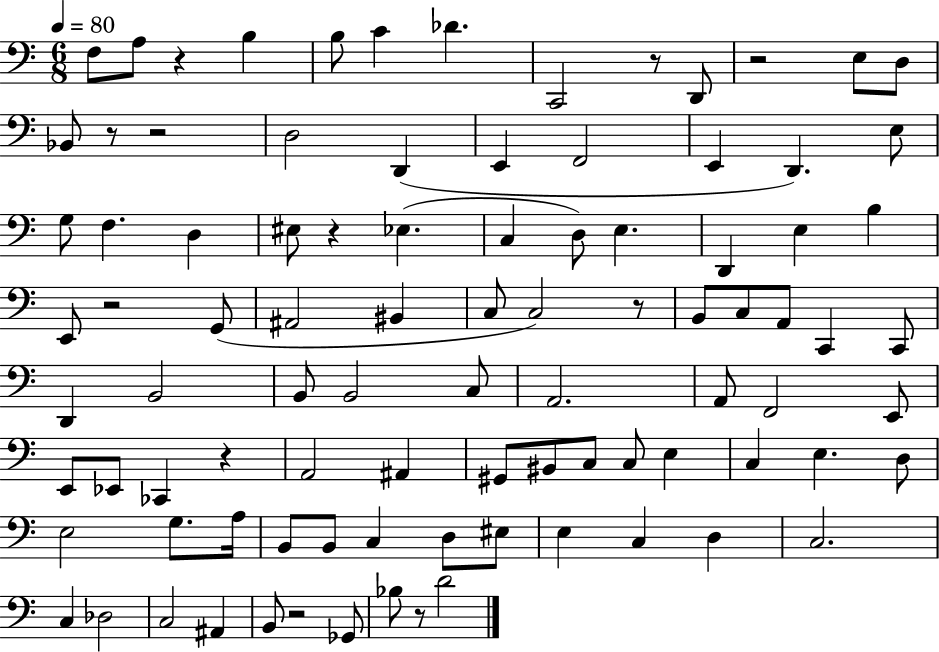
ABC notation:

X:1
T:
M:6/8
L:1/8
Q:1/4=80
K:C clef=bass
F, A, z2 B,2 | B, C2 _D3 | C,,4 z D,, | z4 E, D, |
_B,, z z4 | D,4 (D,,2 | E,,2 F,,4 | E,,2 D,,3) E, |
G, F,3 D,2 | ^E, z2 (_E,3 | C,2 D,) E,3 | D,,2 E,2 B,2 |
E,, z4 (G,, | ^A,,4 ^B,,2 | C, C,4) z | B,, C, A,, C,,2 C,, |
D,,2 B,,4 | B,, B,,4 C, | A,,6 | A,, F,,4 E,, |
E,, _E,, _C,,2 z2 | A,,4 ^A,,2 | ^G,, ^B,, C, C, E,2 | C,2 E,3 D, |
E,4 G,3/2 A,/2 | B,, B,, C,2 D, ^E, | E,2 C,2 D,2 | C,6 |
C,2 _D,4 | C,4 ^A,,2 | B,, z4 _G,, | _B, z D4 |]